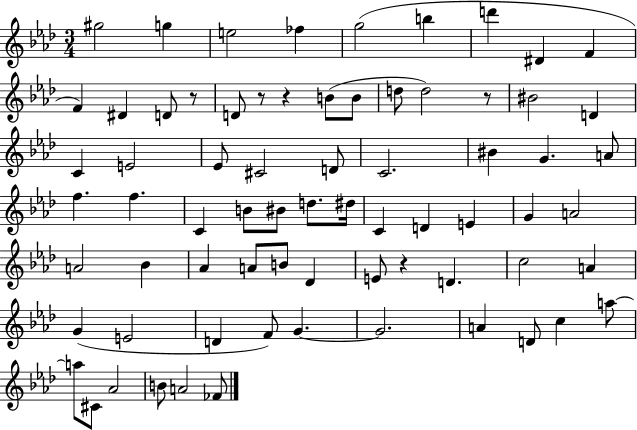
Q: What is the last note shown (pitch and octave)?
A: Fb4